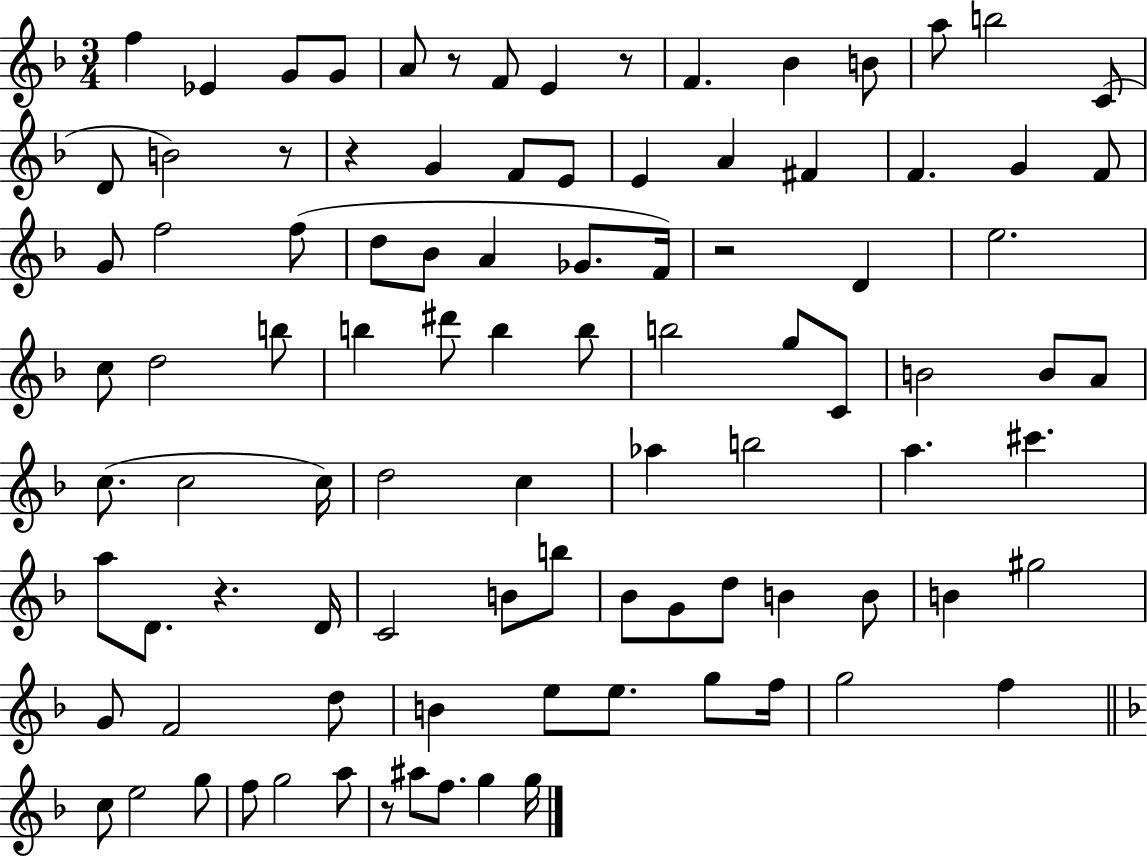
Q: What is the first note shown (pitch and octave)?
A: F5